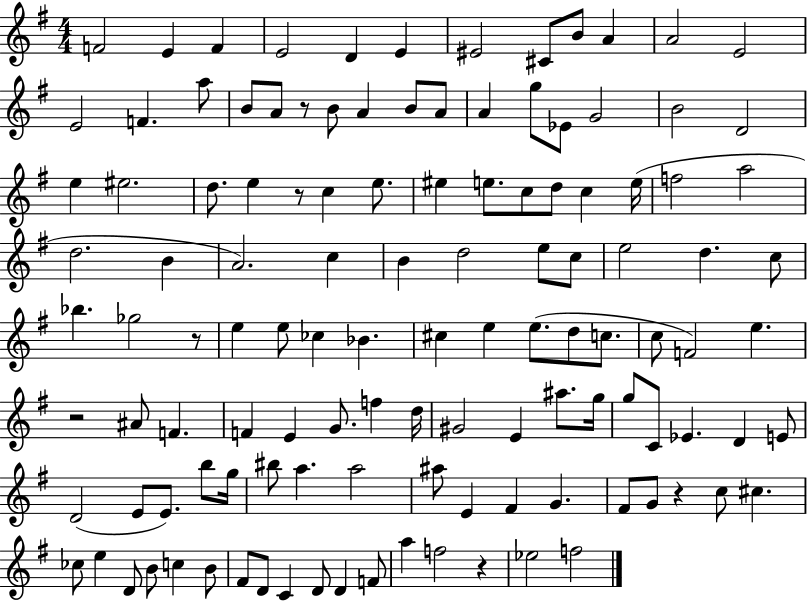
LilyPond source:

{
  \clef treble
  \numericTimeSignature
  \time 4/4
  \key g \major
  f'2 e'4 f'4 | e'2 d'4 e'4 | eis'2 cis'8 b'8 a'4 | a'2 e'2 | \break e'2 f'4. a''8 | b'8 a'8 r8 b'8 a'4 b'8 a'8 | a'4 g''8 ees'8 g'2 | b'2 d'2 | \break e''4 eis''2. | d''8. e''4 r8 c''4 e''8. | eis''4 e''8. c''8 d''8 c''4 e''16( | f''2 a''2 | \break d''2. b'4 | a'2.) c''4 | b'4 d''2 e''8 c''8 | e''2 d''4. c''8 | \break bes''4. ges''2 r8 | e''4 e''8 ces''4 bes'4. | cis''4 e''4 e''8.( d''8 c''8. | c''8 f'2) e''4. | \break r2 ais'8 f'4. | f'4 e'4 g'8. f''4 d''16 | gis'2 e'4 ais''8. g''16 | g''8 c'8 ees'4. d'4 e'8 | \break d'2( e'8 e'8.) b''8 g''16 | bis''8 a''4. a''2 | ais''8 e'4 fis'4 g'4. | fis'8 g'8 r4 c''8 cis''4. | \break ces''8 e''4 d'8 b'8 c''4 b'8 | fis'8 d'8 c'4 d'8 d'4 f'8 | a''4 f''2 r4 | ees''2 f''2 | \break \bar "|."
}